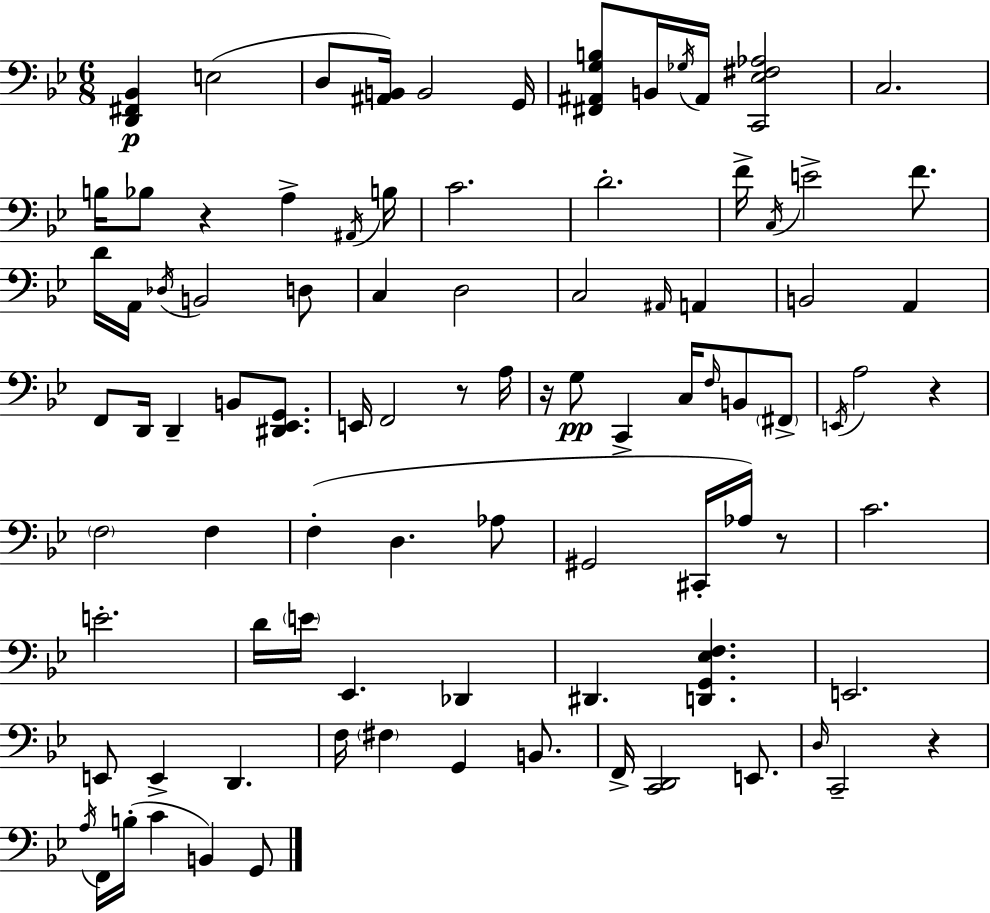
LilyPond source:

{
  \clef bass
  \numericTimeSignature
  \time 6/8
  \key bes \major
  <d, fis, bes,>4\p e2( | d8 <ais, b,>16) b,2 g,16 | <fis, ais, g b>8 b,16 \acciaccatura { ges16 } ais,16 <c, ees fis aes>2 | c2. | \break b16 bes8 r4 a4-> \acciaccatura { ais,16 } b16 | c'2. | d'2.-. | f'16-> \acciaccatura { c16 } e'2-> f'8. | \break d'16 a,16 \acciaccatura { des16 } b,2 d8 | c4 d2 | c2 \grace { ais,16 } a,4 | b,2 a,4 | \break f,8 d,16 d,4-- b,8 <dis, ees, g,>8. | e,16 f,2 r8 a16 | r16 g8\pp c,4-> c16 \grace { f16 } b,8 \parenthesize fis,8-> | \acciaccatura { e,16 } a2 r4 | \break \parenthesize f2 f4 | f4-.( d4. aes8 | gis,2 cis,16-. aes16) r8 | c'2. | \break e'2.-. | d'16 \parenthesize e'16 ees,4. des,4 | dis,4. <d, g, ees f>4. | e,2. | \break e,8 e,4-> d,4. | f16 \parenthesize fis4 g,4 b,8. | f,16-> <c, d,>2 e,8. | \grace { d16 } c,2-- r4 | \break \acciaccatura { a16 } f,16 b16-.( c'4 b,4) g,8 | \bar "|."
}